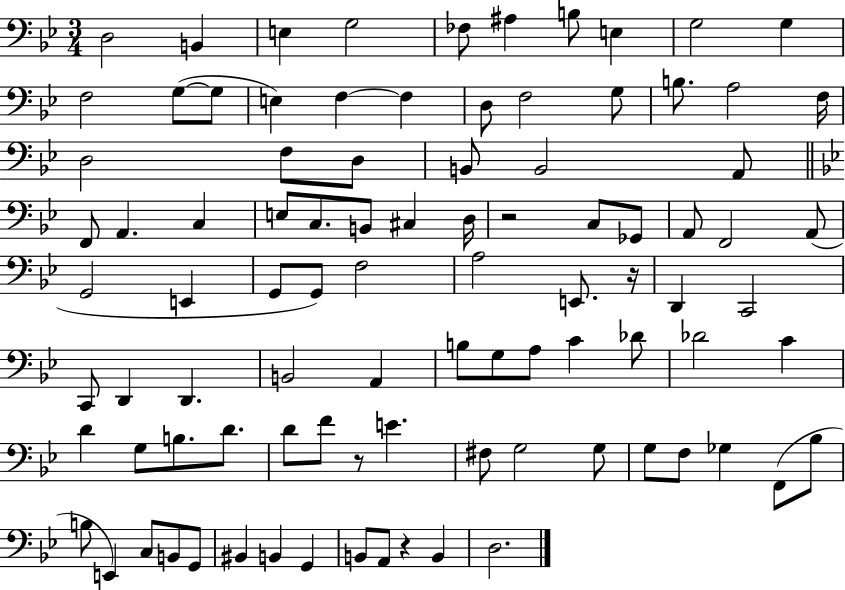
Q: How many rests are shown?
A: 4